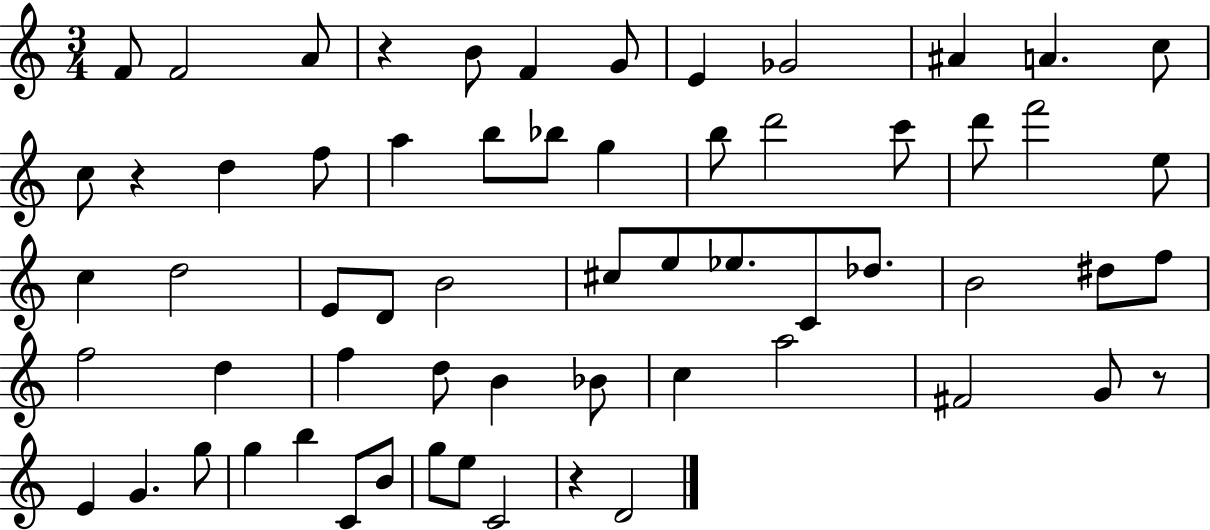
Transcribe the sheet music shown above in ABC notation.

X:1
T:
M:3/4
L:1/8
K:C
F F4 A | z2 B F2 G | E2 _G4 | ^A2 =A3 c |
c z2 d2 f | a2 b _b g2 | b d'4 c' | d' f'4 e |
c2 d4 | E D B4 | ^c e _e3/2 =C _d3/2 | B4 ^d f |
f4 d2 | f2 d B2 _B | c2 a4 | ^F4 G z |
E2 G3 g | g2 b2 C B | g e C4 | z2 D4 |]